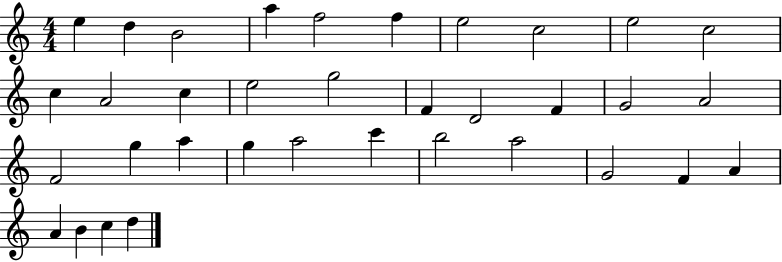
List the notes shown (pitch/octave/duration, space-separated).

E5/q D5/q B4/h A5/q F5/h F5/q E5/h C5/h E5/h C5/h C5/q A4/h C5/q E5/h G5/h F4/q D4/h F4/q G4/h A4/h F4/h G5/q A5/q G5/q A5/h C6/q B5/h A5/h G4/h F4/q A4/q A4/q B4/q C5/q D5/q